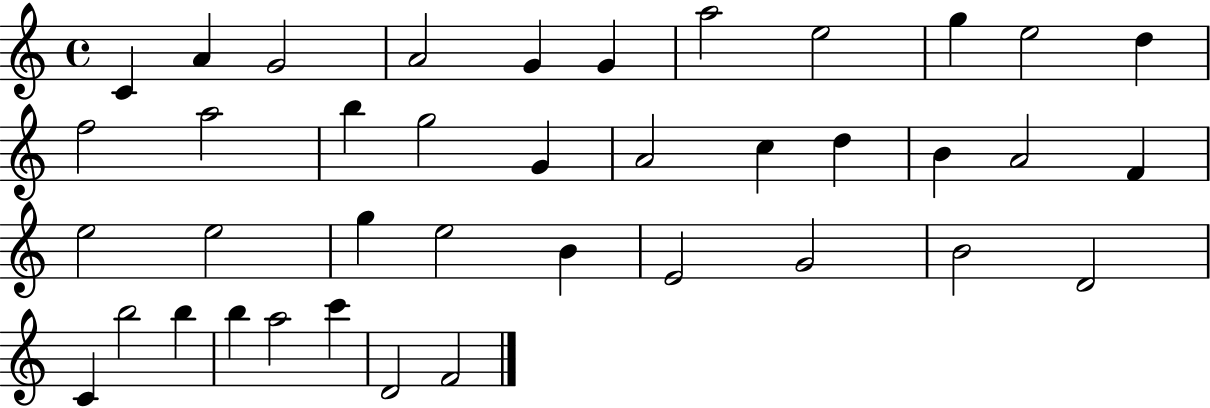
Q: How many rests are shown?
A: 0